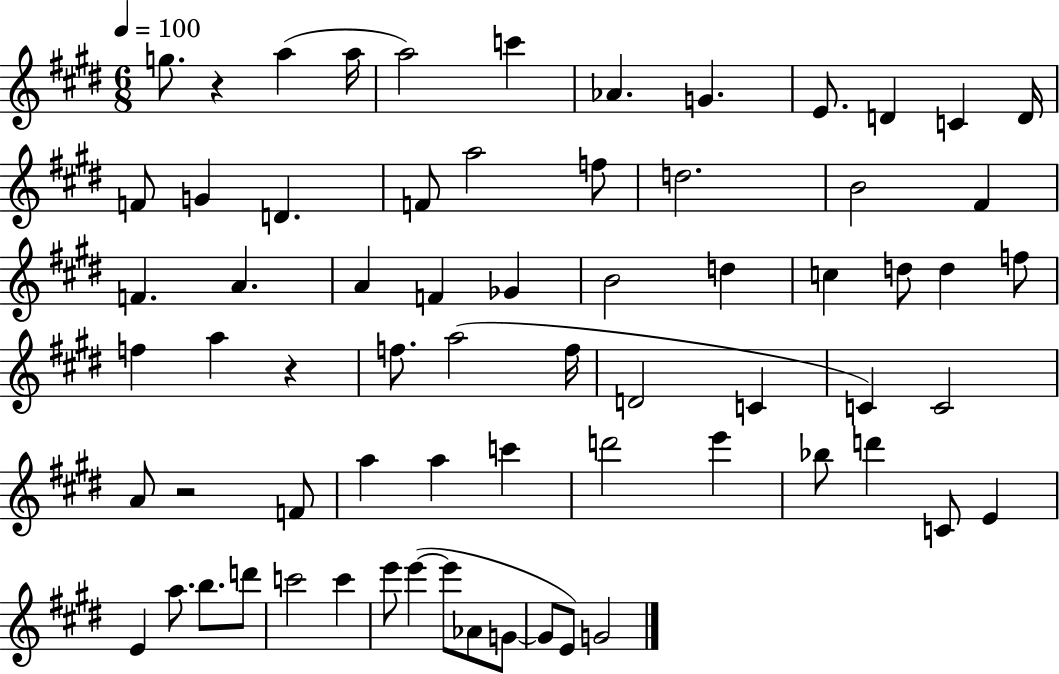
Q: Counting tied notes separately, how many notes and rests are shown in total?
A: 68